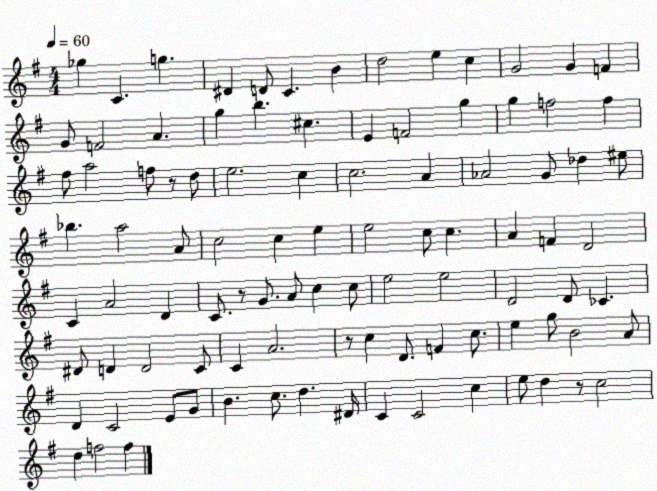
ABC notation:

X:1
T:
M:4/4
L:1/8
Q:1/4=60
K:G
_g2 C3 =g3 | ^D2 =D C3 B2 | d4 e2 c2 | G4 G2 =F2 |
G =F4 A3 | g2 b3 ^c3 | E2 =F4 g2 | g2 =f4 =f2 |
f a4 =f z d | e6 c2 | c6 A2 | _A4 G _d2 ^e |
_b3 a4 A | c4 c2 e2 | e4 c c3 | A2 =F2 D4 |
C2 A4 D2 | C3/2 z G3/2 A c2 c | e4 e4 | D4 D _C3 |
^D =D2 =D4 C | C2 A6 | z c2 D3/2 =F2 c3/2 | e2 g B4 A |
D2 C4 E G | B3 c3/2 d3 ^D/2 | C2 C4 c2 | e d2 z c4 |
d2 =f4 =f2 |]